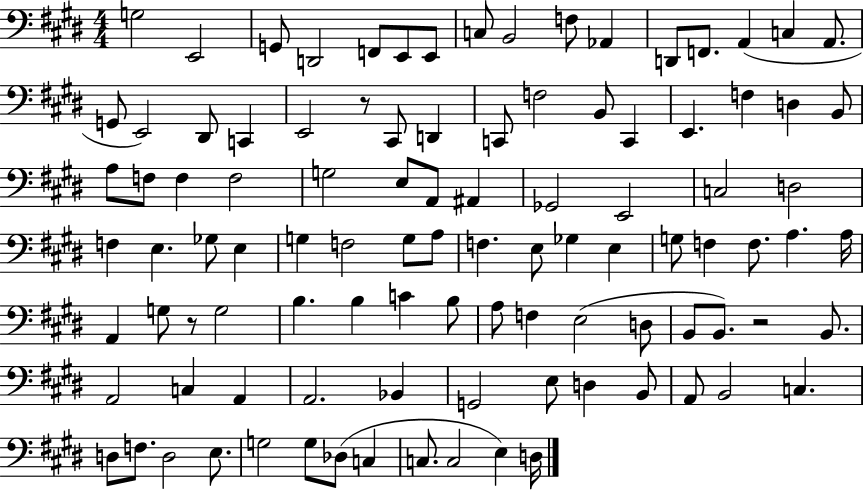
X:1
T:
M:4/4
L:1/8
K:E clef=bass
=G,4 E,,4 | =G,, =D,,4 =F,, E,, E,, | =C, B,,4 =F, _A,,2 | =D,, =F,,3/2 (A,,2 =C,2 A,,3/2 |
=G,, E,,4) D,, =C,,2 | E,,4 z C,, =D,,2 | =C,, =F,4 B,, =C,,2 | E,,3 =F,2 =D,2 B,, |
A, =F, =F,2 =F,4 | =G,4 E, A,, ^A,,2 | _G,,4 E,,4 | =C,4 =D,4 |
=F,2 E,3 _G, E,2 | =G,2 =F,4 =G, A, | =F,3 E, _G,2 E,2 | =G, =F,2 =F,3/2 A,3 A,/2 |
A,,2 =G, z =G,4 | B,3 B,2 =C2 B, | A, =F,2 (E,4 =D, | B,, B,,3/2) z4 B,,3/2 |
A,,4 =C,2 A,,2 | A,,6 _B,,2 | =G,,4 E, =D,2 B,, | A,, B,,4 =C,3 |
=D, =F,3/2 =D,4 E,3/2 | =G,4 =G, (_D, =C,2 | =C,3/2 =C,4 E,2) =D,/2 |]